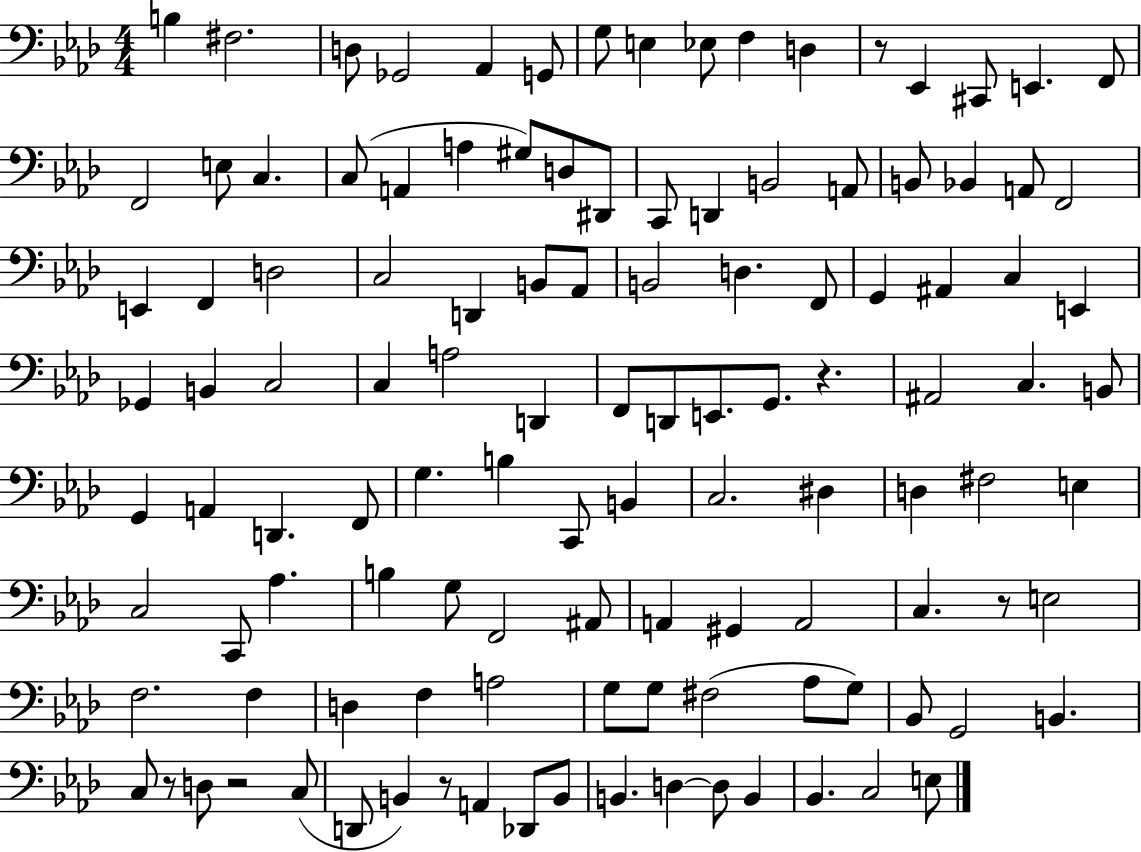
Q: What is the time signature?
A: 4/4